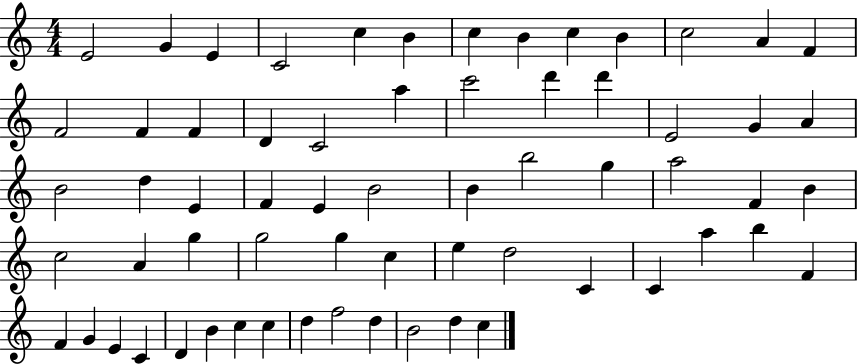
{
  \clef treble
  \numericTimeSignature
  \time 4/4
  \key c \major
  e'2 g'4 e'4 | c'2 c''4 b'4 | c''4 b'4 c''4 b'4 | c''2 a'4 f'4 | \break f'2 f'4 f'4 | d'4 c'2 a''4 | c'''2 d'''4 d'''4 | e'2 g'4 a'4 | \break b'2 d''4 e'4 | f'4 e'4 b'2 | b'4 b''2 g''4 | a''2 f'4 b'4 | \break c''2 a'4 g''4 | g''2 g''4 c''4 | e''4 d''2 c'4 | c'4 a''4 b''4 f'4 | \break f'4 g'4 e'4 c'4 | d'4 b'4 c''4 c''4 | d''4 f''2 d''4 | b'2 d''4 c''4 | \break \bar "|."
}